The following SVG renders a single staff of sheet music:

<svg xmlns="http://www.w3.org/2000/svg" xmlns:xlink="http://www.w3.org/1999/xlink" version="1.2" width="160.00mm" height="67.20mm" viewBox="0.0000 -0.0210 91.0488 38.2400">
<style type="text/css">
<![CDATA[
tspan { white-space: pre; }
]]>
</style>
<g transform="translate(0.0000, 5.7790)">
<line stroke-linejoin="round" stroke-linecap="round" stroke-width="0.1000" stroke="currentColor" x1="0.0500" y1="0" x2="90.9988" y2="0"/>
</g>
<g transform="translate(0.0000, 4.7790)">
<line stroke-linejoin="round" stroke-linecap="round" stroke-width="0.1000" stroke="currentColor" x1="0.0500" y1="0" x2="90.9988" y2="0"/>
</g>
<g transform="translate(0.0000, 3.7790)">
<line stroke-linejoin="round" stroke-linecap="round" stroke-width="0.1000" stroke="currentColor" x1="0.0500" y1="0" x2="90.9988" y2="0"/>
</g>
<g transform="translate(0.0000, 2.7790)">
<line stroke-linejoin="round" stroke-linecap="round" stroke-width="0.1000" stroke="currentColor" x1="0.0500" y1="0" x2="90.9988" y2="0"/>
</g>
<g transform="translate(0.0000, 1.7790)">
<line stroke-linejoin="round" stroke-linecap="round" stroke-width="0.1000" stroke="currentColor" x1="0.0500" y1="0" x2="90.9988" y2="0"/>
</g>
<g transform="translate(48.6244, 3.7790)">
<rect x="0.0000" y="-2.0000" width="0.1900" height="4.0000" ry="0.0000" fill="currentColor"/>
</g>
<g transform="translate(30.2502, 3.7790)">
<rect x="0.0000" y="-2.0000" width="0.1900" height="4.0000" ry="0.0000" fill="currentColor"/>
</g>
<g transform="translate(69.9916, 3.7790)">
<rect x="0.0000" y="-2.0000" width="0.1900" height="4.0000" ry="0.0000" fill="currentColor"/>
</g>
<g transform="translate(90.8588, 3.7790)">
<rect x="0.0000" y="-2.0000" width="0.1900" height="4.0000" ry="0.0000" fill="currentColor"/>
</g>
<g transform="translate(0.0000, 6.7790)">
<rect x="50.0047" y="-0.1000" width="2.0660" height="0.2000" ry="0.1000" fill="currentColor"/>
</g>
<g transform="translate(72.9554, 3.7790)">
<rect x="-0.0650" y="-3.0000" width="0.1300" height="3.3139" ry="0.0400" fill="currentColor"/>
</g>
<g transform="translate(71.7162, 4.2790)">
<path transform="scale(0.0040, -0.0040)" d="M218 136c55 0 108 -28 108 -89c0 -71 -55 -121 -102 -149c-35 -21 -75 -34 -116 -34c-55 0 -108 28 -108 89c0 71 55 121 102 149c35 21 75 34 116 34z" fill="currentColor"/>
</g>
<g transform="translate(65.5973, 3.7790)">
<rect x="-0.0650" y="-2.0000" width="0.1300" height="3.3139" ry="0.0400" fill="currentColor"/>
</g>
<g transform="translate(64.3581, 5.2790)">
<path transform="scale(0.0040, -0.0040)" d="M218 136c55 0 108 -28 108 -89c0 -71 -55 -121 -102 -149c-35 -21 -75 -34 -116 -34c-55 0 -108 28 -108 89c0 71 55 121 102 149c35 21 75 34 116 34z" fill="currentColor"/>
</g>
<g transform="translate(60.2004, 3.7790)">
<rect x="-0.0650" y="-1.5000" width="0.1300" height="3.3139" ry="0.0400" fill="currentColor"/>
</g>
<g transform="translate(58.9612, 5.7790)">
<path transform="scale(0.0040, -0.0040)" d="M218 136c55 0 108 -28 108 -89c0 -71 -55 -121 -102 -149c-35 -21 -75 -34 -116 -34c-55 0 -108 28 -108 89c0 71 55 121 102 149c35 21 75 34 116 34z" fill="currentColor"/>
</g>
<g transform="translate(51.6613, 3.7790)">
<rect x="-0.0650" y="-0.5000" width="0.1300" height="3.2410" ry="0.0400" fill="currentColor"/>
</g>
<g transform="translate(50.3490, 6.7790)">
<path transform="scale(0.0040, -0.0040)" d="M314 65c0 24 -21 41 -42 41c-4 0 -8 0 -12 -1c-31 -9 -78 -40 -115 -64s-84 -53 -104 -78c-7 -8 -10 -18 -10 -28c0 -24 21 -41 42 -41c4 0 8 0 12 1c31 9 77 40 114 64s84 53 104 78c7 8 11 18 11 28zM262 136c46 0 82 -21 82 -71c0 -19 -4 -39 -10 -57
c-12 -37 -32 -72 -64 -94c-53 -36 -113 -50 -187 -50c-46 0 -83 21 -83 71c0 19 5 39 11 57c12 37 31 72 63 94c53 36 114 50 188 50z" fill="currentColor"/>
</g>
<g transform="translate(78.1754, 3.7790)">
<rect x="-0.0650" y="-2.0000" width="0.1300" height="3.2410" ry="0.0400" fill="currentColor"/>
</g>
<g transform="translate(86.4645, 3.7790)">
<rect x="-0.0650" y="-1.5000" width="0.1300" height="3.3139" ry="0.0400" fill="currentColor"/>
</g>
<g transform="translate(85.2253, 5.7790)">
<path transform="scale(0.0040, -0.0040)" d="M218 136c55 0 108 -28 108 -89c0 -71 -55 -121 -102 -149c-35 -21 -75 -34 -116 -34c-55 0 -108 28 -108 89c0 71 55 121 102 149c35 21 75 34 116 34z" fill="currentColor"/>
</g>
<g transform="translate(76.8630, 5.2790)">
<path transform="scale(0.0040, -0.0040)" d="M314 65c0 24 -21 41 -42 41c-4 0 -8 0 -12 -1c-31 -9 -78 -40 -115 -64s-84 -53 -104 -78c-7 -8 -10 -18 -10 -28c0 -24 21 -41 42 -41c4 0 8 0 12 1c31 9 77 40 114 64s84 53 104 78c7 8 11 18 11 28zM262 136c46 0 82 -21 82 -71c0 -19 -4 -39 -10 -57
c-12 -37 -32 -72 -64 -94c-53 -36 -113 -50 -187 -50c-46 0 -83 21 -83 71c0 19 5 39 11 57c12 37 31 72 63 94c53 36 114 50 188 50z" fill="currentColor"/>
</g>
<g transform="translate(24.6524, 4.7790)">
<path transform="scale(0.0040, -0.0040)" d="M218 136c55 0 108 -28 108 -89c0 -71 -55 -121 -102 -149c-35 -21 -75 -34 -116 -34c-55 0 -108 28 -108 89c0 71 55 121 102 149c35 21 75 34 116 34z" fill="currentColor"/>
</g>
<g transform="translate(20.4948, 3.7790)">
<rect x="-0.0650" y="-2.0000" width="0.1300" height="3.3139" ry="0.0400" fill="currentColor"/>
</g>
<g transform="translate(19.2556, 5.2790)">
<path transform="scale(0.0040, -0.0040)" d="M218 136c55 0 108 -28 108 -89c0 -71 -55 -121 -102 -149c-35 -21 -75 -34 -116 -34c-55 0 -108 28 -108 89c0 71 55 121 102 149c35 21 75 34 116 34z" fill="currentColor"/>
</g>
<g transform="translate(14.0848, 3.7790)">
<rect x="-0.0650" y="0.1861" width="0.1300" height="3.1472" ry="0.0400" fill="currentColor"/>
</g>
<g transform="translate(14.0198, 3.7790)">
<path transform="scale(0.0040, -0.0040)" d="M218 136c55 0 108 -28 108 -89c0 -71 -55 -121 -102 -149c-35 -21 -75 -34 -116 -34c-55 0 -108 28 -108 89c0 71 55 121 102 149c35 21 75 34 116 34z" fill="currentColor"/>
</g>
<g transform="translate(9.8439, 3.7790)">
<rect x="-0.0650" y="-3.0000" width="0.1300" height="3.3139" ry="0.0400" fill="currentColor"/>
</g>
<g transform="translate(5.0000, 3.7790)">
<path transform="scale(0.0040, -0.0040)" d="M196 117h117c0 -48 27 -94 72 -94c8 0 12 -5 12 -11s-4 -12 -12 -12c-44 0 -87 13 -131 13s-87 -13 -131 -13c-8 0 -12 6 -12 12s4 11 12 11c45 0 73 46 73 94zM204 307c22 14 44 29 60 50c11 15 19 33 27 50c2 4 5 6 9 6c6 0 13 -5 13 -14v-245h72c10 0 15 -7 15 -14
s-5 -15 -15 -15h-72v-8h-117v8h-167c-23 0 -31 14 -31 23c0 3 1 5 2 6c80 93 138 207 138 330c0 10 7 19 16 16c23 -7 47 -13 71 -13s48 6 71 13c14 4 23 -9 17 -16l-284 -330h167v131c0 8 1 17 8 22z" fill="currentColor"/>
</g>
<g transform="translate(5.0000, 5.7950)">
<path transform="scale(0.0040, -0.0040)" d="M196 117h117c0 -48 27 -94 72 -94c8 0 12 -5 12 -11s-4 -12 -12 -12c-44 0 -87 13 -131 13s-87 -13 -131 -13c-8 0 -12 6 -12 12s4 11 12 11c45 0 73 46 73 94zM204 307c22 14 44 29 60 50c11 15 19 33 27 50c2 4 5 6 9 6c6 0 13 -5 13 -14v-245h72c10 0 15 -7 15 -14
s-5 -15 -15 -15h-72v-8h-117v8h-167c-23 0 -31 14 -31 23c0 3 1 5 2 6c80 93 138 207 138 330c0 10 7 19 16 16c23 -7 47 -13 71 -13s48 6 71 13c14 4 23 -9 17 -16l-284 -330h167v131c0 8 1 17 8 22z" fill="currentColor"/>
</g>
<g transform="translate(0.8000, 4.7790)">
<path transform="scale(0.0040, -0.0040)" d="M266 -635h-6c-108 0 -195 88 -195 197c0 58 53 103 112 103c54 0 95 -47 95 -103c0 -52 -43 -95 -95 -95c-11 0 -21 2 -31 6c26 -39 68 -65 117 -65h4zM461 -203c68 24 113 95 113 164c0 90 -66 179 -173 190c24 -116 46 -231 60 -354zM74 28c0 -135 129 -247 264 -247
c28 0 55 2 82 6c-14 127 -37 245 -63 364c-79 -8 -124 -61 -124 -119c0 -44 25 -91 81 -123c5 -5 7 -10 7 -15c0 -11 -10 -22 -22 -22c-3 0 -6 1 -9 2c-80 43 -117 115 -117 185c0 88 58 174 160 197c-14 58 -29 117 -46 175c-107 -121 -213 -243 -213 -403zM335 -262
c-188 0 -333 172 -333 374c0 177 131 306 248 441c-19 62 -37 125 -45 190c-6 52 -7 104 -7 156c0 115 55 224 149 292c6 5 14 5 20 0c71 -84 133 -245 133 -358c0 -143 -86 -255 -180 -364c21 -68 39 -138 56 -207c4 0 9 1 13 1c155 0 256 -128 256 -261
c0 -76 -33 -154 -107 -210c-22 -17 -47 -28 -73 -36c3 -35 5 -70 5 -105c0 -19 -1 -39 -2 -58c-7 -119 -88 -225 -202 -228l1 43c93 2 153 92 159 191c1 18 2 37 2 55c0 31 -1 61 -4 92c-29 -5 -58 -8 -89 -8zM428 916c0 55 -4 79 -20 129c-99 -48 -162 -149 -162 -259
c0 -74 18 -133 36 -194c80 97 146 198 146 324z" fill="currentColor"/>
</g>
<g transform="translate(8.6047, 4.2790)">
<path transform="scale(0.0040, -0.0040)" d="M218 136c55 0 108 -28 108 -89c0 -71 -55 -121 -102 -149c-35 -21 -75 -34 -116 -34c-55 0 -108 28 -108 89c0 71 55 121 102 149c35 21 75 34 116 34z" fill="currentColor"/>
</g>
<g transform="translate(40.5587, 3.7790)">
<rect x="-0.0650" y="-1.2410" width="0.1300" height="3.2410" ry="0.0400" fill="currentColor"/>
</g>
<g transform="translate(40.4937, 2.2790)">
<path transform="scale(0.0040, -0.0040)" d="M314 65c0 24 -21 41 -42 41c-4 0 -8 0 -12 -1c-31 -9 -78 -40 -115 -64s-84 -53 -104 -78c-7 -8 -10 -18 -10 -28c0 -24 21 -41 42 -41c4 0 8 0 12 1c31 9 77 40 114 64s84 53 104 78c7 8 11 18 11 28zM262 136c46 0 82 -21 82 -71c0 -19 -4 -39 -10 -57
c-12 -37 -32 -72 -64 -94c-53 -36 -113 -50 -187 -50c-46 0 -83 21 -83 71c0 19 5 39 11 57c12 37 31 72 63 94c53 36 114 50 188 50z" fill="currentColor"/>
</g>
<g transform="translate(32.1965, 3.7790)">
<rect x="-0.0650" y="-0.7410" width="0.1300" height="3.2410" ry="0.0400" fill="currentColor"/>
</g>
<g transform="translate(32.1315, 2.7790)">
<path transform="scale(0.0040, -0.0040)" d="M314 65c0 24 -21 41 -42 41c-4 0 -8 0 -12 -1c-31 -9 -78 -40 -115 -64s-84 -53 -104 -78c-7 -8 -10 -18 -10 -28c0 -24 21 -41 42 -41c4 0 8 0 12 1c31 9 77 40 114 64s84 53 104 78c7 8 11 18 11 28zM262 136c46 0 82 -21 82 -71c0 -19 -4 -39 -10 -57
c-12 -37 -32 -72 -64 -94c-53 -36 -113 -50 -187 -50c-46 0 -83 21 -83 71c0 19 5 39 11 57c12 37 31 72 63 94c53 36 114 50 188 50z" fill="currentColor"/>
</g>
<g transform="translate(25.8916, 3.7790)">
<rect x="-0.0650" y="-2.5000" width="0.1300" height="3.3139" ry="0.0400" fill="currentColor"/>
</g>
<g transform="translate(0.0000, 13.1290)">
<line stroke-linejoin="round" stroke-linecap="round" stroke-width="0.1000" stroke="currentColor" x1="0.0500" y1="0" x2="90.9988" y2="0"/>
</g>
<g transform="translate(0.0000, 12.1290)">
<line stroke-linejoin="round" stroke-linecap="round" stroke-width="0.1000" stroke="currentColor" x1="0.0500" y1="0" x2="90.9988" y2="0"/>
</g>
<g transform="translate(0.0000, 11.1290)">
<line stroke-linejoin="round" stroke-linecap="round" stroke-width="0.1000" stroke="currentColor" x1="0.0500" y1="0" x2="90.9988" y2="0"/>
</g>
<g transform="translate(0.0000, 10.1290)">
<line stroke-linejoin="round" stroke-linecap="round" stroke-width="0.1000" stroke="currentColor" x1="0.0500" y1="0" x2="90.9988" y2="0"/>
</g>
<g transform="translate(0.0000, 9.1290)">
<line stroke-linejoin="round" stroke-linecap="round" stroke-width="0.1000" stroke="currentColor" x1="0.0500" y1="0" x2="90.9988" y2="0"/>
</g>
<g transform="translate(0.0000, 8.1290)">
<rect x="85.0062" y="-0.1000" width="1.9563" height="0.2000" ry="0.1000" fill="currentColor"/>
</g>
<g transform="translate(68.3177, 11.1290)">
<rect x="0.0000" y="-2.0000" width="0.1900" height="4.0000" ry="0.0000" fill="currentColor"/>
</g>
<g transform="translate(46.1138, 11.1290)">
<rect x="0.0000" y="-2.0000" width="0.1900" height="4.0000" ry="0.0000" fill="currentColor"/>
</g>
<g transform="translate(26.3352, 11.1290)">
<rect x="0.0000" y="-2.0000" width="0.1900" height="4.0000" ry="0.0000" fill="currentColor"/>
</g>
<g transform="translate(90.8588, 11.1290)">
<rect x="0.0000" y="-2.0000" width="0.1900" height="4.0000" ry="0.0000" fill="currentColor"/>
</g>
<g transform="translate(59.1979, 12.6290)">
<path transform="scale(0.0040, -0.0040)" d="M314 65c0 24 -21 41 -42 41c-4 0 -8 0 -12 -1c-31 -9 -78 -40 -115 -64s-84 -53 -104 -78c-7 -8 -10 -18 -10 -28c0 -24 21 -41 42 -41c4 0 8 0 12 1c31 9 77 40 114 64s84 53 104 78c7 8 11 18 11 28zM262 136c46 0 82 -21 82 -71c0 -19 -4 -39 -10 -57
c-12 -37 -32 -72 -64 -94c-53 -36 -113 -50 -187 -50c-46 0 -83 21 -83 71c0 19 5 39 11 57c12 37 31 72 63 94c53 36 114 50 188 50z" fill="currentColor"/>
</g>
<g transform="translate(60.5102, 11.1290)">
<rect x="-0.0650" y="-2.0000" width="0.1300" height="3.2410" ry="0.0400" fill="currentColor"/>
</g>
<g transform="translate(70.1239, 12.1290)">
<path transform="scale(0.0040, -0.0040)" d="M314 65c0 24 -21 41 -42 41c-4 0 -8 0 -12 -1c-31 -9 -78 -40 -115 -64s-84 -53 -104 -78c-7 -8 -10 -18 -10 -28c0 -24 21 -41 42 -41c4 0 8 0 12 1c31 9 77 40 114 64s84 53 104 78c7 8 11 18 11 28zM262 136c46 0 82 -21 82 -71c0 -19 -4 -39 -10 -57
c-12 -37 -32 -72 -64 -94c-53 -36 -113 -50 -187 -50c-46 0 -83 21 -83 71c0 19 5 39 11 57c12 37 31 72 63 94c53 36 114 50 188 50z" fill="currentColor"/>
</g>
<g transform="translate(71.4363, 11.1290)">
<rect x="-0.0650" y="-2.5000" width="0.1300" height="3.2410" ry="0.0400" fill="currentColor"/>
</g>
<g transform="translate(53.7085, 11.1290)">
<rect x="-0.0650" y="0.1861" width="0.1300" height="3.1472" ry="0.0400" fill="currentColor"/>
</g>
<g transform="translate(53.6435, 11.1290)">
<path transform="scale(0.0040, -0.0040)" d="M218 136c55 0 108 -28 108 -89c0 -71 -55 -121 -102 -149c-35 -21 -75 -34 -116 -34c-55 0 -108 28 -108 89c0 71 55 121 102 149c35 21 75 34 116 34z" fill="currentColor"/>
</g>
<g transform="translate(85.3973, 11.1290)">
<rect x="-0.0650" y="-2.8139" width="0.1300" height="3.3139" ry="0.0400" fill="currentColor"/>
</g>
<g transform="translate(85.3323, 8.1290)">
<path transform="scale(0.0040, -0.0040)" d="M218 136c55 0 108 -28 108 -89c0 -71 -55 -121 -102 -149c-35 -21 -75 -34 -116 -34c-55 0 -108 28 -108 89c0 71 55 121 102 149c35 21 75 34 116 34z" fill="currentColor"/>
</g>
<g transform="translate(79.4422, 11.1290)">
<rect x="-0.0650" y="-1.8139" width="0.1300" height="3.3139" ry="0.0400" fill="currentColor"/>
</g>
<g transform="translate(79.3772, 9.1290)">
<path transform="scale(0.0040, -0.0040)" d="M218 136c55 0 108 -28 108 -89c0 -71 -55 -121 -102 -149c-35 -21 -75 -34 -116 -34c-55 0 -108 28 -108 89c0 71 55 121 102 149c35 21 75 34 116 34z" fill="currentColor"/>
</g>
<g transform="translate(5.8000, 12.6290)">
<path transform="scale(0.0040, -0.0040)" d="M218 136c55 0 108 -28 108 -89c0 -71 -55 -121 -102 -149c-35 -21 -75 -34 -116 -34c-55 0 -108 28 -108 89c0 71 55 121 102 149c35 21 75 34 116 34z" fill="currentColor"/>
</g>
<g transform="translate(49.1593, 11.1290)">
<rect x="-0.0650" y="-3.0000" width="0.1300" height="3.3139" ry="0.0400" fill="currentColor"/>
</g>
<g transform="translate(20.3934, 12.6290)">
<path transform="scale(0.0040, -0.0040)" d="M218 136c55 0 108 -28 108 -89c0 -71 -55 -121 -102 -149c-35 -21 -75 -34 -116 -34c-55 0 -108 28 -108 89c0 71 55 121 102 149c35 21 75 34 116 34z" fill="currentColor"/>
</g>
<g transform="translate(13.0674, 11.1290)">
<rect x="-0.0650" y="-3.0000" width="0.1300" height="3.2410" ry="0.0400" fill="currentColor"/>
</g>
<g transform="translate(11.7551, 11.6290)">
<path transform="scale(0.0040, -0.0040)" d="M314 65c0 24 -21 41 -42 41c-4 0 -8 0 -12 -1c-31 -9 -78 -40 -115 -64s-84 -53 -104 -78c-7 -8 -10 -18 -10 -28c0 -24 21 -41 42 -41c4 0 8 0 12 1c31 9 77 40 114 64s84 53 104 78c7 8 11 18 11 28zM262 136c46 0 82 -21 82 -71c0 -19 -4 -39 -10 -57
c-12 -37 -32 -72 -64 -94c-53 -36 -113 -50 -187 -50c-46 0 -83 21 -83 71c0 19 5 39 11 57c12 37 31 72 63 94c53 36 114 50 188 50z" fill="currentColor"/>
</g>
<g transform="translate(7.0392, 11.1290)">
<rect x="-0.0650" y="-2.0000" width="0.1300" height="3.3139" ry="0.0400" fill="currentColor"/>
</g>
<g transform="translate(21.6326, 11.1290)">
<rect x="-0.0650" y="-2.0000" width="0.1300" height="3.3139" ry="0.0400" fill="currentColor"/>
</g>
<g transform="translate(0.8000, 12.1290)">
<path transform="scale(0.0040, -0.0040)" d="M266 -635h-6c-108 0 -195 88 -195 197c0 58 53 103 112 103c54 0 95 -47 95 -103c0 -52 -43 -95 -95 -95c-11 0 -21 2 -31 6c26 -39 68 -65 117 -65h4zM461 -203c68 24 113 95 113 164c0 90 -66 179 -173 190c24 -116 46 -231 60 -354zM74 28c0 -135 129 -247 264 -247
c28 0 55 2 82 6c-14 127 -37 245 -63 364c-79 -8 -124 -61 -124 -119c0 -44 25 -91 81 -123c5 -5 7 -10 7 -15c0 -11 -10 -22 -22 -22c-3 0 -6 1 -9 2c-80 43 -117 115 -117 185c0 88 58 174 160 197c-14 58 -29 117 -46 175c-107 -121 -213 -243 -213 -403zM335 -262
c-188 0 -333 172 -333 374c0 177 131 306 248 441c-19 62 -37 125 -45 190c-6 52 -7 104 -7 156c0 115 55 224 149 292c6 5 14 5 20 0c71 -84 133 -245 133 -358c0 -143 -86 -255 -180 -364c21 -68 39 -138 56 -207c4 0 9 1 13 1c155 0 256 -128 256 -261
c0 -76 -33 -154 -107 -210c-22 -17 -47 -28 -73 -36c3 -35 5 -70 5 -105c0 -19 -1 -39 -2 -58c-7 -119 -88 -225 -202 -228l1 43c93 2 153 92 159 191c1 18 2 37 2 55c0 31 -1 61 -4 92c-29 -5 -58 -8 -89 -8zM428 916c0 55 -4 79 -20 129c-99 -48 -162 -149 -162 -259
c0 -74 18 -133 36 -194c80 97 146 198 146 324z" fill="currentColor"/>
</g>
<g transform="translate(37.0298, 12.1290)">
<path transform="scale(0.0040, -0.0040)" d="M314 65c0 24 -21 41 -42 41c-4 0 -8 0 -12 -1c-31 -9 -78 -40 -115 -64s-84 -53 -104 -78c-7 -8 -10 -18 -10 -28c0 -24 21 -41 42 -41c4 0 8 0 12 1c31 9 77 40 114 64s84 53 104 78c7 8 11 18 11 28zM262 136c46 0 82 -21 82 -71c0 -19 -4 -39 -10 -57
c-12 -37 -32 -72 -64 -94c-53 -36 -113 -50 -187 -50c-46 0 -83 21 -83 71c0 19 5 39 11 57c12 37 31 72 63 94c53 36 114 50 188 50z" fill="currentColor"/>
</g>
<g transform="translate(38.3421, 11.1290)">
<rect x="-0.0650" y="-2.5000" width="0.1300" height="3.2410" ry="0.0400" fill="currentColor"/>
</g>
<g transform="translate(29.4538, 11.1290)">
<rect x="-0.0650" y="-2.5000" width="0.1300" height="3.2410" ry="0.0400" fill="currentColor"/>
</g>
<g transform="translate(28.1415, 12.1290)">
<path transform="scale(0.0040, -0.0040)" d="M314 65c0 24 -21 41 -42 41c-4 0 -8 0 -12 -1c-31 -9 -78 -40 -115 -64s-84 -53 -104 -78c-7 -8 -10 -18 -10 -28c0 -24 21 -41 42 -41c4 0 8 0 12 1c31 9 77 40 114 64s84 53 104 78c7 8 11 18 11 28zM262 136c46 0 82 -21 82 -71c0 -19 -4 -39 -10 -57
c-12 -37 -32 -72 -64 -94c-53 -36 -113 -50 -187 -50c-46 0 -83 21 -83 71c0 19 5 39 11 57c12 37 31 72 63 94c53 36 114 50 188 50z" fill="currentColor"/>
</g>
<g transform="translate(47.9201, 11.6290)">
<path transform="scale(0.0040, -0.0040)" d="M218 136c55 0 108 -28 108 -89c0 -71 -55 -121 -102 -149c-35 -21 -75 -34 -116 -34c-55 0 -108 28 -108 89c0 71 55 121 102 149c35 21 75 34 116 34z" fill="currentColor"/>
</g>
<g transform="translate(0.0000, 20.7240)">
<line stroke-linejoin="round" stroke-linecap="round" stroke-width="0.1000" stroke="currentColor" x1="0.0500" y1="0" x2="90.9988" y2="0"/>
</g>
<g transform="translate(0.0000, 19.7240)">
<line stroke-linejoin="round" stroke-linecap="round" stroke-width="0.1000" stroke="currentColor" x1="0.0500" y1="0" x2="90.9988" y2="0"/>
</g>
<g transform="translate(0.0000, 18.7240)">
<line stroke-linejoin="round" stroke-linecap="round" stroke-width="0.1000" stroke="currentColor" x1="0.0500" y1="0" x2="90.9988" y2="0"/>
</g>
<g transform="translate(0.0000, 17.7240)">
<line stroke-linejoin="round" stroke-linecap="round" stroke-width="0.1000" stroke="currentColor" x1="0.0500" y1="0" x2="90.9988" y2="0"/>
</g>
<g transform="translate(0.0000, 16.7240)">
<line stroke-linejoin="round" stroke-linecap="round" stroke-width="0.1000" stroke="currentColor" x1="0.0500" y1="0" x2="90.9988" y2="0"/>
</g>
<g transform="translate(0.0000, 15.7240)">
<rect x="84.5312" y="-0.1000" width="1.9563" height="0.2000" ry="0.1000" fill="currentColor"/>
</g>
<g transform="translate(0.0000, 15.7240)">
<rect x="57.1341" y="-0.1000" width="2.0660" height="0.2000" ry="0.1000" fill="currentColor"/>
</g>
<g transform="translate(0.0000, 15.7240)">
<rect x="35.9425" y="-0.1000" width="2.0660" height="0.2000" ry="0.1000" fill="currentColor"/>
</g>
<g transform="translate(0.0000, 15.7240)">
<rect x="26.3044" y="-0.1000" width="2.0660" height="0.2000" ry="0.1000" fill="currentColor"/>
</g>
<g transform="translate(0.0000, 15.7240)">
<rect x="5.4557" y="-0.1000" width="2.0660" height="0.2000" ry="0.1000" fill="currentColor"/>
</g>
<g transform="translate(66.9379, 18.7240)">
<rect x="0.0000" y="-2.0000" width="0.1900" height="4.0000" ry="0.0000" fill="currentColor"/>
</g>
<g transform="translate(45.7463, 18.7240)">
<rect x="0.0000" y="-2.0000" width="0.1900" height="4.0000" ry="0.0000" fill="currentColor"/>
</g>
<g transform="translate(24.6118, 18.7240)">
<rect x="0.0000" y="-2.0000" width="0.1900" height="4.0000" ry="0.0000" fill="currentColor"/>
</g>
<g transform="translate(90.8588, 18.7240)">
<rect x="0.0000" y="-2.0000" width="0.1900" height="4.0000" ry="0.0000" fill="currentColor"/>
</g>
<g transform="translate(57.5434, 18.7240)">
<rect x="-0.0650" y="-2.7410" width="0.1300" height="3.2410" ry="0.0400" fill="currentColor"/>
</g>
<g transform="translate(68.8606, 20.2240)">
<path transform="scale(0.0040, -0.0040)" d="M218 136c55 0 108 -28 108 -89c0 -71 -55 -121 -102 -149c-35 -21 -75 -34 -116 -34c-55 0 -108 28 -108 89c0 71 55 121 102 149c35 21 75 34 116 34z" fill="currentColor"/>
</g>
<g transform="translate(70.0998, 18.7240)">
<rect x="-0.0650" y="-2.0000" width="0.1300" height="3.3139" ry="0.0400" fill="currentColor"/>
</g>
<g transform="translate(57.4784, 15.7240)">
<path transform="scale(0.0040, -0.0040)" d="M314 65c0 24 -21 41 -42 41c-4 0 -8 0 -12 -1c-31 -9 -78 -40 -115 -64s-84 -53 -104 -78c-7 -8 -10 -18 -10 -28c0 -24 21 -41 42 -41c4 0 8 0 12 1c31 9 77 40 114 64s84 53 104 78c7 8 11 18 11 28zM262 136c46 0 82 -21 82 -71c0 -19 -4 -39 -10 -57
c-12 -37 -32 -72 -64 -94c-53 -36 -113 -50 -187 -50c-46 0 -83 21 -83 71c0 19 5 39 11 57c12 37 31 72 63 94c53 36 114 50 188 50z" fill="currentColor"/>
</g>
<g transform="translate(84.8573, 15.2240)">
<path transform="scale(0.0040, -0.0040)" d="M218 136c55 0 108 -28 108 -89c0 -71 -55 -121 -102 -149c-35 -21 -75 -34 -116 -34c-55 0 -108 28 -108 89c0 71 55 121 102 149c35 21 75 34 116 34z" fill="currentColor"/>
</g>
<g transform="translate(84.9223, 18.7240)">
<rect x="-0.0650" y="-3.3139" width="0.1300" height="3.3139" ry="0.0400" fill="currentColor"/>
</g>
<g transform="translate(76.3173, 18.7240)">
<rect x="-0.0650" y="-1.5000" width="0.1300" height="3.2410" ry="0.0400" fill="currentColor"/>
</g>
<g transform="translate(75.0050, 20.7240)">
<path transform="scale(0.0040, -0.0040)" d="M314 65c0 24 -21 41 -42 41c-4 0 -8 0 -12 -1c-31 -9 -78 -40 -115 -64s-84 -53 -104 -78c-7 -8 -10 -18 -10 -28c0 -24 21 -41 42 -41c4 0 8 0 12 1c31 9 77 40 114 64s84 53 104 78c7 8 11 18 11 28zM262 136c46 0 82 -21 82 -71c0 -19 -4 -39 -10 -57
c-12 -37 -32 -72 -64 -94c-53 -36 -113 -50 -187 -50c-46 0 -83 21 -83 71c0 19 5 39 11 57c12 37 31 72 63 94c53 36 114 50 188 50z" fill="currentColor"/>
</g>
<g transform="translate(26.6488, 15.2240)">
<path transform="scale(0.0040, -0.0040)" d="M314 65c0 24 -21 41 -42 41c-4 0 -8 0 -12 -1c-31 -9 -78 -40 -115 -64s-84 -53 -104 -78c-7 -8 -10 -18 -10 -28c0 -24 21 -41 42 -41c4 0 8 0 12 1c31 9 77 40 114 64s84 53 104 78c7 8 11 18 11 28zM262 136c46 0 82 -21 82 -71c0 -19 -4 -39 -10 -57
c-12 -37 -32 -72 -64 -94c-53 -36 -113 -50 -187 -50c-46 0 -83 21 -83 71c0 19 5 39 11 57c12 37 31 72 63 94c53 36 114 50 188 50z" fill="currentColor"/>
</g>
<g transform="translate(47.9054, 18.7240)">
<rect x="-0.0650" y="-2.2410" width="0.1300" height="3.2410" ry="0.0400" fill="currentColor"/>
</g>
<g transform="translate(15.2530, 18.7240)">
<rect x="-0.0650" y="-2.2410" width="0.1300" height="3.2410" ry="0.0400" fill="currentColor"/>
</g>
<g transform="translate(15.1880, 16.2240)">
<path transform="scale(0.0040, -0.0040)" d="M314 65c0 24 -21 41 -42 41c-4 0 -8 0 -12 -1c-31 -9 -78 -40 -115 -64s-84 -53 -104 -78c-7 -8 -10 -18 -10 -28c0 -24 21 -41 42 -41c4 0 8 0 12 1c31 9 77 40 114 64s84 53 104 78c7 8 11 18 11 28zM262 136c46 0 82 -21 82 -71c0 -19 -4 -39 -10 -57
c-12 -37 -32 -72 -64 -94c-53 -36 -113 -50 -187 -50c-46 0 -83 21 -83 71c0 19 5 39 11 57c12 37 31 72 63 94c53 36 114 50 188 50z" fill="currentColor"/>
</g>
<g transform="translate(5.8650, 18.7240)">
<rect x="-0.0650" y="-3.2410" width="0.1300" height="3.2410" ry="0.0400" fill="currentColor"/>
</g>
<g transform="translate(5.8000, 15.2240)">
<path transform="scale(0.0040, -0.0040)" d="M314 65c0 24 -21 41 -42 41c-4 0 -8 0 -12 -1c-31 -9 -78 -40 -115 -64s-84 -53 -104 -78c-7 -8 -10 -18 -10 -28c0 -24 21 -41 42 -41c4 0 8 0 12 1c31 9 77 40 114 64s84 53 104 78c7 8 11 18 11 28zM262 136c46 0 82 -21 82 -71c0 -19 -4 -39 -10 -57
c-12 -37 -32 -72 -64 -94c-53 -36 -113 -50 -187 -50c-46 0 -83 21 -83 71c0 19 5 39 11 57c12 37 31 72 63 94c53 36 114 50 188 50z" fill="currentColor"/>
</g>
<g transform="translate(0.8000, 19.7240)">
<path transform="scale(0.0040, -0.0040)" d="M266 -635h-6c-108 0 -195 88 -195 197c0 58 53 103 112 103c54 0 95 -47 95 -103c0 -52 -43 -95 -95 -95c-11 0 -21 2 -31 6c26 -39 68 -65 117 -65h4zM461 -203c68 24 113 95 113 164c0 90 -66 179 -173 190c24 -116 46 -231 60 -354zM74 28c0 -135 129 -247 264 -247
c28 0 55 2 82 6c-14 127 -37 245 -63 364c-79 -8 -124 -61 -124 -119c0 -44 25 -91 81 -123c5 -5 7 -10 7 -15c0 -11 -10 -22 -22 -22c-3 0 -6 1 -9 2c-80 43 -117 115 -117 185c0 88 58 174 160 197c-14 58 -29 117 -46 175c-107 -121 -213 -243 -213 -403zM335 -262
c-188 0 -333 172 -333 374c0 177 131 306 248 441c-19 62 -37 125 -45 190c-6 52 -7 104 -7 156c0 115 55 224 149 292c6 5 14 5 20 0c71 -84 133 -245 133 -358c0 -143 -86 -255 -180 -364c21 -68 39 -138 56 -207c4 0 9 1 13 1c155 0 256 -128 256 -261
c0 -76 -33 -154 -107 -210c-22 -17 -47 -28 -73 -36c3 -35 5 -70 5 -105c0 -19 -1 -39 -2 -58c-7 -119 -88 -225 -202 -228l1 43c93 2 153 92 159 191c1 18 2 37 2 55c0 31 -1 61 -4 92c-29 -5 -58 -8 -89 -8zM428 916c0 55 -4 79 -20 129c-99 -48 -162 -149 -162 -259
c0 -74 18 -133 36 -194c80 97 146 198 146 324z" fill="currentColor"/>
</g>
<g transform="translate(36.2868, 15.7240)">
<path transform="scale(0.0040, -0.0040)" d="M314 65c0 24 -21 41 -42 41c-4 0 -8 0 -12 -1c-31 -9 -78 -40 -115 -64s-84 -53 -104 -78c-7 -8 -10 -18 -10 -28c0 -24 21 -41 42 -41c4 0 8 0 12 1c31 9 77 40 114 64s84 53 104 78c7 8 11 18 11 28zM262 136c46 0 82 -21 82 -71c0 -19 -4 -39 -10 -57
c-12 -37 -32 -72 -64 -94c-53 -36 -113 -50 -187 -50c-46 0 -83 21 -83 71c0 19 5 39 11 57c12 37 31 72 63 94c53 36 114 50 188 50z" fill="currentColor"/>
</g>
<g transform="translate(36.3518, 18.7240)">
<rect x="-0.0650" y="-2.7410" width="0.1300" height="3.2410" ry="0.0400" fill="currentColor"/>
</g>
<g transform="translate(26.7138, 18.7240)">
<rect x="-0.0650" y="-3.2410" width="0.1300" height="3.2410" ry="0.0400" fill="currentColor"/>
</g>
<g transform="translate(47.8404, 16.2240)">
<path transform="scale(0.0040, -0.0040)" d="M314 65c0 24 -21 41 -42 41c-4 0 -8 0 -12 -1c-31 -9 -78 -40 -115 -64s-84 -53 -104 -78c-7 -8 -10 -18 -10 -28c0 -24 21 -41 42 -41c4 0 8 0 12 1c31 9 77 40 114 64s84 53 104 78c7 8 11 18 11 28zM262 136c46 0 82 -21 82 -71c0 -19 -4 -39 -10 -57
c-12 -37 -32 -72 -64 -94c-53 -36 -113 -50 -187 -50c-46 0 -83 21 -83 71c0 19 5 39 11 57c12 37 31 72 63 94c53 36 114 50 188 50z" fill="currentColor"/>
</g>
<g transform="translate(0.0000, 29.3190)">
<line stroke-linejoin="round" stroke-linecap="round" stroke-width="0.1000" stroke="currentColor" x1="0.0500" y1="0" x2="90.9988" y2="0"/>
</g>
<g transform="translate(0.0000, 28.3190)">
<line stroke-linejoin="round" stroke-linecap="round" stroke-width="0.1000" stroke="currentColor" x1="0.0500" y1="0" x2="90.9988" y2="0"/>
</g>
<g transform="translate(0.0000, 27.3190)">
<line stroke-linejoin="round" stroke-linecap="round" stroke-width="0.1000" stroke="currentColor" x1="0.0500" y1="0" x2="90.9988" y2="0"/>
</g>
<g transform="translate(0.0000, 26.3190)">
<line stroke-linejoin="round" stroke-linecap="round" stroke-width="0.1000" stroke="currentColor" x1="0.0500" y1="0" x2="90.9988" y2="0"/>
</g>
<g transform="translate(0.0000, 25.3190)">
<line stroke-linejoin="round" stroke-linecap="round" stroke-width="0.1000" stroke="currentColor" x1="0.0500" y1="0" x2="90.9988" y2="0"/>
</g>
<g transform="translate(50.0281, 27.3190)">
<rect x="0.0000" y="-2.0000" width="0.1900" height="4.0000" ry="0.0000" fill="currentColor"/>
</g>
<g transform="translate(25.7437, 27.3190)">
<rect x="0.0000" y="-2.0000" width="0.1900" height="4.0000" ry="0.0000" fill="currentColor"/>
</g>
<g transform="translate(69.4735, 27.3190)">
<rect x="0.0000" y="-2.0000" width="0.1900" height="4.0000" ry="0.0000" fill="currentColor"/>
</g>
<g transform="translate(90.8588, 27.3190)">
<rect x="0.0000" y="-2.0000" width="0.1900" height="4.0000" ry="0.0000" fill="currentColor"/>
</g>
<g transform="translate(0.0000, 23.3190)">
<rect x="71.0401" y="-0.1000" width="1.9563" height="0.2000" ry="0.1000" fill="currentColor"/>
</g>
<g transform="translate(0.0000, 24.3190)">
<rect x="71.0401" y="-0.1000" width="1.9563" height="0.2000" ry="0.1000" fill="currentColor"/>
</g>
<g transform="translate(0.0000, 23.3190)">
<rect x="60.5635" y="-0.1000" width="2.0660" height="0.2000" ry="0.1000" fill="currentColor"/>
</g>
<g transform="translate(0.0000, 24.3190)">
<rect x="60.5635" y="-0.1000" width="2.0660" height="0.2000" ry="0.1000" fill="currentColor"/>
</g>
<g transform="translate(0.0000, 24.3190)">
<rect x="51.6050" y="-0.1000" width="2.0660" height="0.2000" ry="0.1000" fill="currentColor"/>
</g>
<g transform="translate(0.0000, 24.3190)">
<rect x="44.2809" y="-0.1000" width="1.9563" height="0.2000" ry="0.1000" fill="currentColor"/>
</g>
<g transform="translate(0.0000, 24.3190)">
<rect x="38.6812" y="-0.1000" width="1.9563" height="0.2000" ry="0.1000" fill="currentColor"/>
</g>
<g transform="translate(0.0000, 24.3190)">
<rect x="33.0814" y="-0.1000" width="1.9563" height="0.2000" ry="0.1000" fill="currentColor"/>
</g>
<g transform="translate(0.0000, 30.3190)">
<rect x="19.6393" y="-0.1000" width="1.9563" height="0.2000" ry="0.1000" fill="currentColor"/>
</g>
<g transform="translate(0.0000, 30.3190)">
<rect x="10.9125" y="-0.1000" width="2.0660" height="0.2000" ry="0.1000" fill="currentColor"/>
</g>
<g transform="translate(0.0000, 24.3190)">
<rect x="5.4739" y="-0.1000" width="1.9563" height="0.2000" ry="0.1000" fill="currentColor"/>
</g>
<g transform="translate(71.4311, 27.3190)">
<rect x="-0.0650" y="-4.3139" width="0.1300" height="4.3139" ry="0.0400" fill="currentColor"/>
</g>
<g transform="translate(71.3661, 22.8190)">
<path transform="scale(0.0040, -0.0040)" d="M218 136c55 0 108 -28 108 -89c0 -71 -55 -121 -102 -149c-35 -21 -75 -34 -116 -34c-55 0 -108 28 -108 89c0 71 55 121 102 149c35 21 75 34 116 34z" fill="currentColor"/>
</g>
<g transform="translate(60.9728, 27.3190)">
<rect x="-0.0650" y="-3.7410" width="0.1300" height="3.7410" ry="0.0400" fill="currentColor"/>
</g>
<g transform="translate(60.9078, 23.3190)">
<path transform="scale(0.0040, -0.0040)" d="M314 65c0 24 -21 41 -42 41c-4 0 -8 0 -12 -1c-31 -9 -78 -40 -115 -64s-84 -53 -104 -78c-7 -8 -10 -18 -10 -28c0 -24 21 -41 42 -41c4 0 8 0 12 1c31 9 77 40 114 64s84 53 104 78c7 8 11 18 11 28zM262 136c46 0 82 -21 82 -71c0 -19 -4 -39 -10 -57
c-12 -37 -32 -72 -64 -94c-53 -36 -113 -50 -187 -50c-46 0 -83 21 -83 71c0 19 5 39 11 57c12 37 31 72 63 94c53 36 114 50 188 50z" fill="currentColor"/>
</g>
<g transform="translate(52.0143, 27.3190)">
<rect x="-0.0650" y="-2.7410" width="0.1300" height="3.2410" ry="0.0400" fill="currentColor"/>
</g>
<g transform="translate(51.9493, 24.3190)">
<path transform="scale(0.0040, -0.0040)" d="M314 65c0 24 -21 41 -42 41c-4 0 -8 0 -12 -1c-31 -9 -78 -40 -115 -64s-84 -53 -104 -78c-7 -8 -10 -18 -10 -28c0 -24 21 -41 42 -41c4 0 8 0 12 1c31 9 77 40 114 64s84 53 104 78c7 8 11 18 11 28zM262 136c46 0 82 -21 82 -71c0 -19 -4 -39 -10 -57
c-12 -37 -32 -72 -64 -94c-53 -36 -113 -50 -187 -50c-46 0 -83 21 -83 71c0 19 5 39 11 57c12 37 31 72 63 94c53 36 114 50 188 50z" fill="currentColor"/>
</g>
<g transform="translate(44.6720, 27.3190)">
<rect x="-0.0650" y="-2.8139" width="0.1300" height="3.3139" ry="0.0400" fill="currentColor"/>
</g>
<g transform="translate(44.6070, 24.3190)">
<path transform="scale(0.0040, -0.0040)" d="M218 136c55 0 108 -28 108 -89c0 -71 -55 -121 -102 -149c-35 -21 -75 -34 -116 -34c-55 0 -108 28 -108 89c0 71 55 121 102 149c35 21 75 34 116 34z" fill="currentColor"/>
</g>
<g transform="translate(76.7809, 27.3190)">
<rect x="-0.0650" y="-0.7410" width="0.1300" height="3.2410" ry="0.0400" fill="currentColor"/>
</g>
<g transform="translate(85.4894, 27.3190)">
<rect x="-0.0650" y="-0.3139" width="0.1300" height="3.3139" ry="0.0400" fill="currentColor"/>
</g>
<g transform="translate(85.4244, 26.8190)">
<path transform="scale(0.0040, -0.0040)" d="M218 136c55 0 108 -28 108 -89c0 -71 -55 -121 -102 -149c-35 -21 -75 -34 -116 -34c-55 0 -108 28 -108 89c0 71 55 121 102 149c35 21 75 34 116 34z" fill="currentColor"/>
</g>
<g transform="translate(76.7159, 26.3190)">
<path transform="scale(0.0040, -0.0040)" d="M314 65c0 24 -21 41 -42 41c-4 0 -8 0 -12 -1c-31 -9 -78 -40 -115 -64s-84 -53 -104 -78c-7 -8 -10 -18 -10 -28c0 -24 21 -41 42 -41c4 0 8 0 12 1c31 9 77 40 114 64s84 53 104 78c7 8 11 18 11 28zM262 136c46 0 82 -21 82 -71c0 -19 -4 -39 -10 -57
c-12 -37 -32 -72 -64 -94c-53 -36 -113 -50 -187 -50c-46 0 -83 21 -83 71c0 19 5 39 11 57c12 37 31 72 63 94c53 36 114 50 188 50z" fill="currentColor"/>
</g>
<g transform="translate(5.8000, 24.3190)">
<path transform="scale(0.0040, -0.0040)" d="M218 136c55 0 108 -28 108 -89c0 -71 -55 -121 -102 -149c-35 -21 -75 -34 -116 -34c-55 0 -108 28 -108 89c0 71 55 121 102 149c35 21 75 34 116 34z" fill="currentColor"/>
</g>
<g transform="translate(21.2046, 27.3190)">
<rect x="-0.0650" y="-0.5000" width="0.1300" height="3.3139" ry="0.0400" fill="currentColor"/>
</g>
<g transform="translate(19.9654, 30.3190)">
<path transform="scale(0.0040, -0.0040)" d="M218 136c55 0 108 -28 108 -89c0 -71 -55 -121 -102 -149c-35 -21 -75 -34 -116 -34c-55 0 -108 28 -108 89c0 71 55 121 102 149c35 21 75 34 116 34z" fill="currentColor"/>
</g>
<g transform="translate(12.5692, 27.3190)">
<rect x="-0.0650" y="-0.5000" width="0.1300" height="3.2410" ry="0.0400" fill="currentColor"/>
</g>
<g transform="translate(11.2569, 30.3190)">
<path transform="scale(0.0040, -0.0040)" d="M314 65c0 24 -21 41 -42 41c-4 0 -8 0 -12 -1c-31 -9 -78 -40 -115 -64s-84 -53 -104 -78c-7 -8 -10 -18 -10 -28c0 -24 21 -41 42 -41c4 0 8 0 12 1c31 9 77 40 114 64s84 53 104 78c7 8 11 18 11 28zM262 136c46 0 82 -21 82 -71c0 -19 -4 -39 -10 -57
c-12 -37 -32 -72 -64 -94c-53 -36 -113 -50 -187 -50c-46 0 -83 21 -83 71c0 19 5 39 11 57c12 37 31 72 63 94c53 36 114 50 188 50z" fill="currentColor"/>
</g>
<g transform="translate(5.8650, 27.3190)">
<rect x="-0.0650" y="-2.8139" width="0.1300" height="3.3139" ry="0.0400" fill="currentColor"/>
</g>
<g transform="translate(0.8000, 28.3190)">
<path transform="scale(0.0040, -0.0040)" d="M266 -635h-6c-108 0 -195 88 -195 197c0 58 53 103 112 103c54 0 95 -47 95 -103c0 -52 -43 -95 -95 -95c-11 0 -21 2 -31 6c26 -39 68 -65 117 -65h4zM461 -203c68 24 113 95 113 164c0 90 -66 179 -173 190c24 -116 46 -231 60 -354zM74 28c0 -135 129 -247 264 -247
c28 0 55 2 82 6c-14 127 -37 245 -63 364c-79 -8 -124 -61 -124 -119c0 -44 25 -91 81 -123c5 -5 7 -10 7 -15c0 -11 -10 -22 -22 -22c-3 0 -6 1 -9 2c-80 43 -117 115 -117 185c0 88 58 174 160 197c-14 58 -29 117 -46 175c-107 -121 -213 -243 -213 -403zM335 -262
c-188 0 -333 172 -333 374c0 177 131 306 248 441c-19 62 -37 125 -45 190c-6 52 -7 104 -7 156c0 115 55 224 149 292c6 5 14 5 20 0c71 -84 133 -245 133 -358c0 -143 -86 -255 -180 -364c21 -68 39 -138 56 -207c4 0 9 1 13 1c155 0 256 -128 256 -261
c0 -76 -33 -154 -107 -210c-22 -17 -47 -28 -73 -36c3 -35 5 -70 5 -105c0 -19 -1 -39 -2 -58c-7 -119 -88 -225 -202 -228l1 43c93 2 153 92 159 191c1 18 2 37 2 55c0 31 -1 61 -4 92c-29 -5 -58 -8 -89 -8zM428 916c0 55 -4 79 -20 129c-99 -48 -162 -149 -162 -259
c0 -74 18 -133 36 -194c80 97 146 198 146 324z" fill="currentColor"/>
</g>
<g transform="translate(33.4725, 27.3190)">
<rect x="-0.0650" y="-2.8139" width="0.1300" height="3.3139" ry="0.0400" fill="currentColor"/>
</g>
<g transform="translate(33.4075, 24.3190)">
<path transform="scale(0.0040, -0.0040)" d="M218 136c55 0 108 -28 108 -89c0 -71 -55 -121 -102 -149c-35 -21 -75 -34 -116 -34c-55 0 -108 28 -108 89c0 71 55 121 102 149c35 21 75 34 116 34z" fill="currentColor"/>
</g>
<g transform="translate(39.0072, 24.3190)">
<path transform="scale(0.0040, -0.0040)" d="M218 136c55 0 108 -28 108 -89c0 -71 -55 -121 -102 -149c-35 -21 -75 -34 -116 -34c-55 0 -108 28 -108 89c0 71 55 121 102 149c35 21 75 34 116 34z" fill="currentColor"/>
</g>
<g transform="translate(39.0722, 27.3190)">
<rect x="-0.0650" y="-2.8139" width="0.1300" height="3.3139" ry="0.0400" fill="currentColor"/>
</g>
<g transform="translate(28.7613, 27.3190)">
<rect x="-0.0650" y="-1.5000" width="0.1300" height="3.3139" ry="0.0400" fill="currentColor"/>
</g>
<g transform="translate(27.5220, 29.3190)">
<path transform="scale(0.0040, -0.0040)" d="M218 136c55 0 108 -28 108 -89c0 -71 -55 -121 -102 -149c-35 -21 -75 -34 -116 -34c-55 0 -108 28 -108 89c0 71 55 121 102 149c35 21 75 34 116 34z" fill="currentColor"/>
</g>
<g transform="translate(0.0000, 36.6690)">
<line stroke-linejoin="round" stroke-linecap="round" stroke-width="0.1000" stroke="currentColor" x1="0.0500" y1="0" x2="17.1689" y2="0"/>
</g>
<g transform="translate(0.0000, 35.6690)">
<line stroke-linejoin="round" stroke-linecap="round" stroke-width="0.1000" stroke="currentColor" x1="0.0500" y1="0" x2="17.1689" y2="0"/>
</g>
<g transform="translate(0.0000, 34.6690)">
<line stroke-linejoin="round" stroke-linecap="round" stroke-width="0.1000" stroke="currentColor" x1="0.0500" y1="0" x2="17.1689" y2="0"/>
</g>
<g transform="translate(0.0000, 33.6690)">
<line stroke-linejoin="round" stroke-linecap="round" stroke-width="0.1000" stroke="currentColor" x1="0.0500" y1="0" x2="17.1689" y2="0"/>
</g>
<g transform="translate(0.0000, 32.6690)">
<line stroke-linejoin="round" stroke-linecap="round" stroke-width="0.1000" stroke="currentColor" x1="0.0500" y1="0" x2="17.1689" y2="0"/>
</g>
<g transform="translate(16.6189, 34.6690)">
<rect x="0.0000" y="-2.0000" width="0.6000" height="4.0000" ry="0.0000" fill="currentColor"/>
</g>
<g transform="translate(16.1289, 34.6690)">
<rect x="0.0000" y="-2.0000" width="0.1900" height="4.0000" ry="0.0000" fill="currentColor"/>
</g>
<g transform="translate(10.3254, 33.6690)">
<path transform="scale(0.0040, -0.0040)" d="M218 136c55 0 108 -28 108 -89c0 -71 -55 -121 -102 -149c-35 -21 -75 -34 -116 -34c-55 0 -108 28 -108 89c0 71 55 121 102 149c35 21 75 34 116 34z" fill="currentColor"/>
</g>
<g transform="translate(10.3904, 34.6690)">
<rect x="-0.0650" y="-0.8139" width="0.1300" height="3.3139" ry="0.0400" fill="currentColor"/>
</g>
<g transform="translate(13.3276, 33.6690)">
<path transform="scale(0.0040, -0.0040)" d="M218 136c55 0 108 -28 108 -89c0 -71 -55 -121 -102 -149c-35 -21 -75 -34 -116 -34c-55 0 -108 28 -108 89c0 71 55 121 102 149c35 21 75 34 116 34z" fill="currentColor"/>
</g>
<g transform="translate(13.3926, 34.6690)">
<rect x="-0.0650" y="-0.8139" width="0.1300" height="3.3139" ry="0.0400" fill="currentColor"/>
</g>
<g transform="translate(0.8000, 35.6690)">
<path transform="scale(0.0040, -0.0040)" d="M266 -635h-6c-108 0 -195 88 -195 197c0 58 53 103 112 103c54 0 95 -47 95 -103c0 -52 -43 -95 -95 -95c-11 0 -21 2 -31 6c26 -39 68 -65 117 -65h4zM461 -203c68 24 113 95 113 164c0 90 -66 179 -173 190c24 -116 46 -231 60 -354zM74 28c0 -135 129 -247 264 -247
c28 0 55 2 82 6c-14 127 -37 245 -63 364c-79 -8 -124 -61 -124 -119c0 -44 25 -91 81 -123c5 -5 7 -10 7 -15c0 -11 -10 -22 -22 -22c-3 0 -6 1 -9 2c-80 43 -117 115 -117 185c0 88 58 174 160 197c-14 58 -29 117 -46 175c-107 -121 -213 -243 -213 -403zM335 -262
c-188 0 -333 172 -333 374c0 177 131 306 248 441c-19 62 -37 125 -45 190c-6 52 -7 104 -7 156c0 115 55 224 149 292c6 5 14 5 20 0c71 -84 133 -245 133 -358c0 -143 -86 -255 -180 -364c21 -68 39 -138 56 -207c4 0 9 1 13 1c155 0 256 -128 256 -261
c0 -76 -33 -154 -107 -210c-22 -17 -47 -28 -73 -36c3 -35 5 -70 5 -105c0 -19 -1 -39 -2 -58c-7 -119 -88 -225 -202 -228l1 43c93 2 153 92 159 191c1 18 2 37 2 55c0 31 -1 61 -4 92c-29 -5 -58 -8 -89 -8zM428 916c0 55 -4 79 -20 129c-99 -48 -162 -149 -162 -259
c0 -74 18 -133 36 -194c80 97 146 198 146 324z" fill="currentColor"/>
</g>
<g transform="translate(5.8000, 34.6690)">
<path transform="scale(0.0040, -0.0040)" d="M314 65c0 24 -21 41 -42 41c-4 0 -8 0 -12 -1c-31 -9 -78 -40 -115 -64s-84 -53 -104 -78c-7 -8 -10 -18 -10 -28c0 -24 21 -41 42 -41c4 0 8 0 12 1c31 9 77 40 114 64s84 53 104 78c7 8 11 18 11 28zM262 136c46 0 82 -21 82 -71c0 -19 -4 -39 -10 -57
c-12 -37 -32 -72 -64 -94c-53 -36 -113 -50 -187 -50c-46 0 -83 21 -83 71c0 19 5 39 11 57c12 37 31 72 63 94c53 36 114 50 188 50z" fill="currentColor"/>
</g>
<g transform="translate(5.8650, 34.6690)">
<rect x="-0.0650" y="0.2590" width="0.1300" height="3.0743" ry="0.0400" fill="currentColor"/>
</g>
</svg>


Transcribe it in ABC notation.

X:1
T:
M:4/4
L:1/8
K:C
A2 B2 F2 G2 | d4 e4 | C4 E2 F2 | A2 F4 E2 |
F2 A4 F2 | G4 G4 | A2 B2 F4 | G4 f2 a2 |
b4 g4 | b4 a4 | g4 a4 | F2 E4 b2 |
a2 C4 C2 | E2 a2 a2 a2 | a4 c'4 | d'2 d4 c2 |
B4 d2 d2 |]